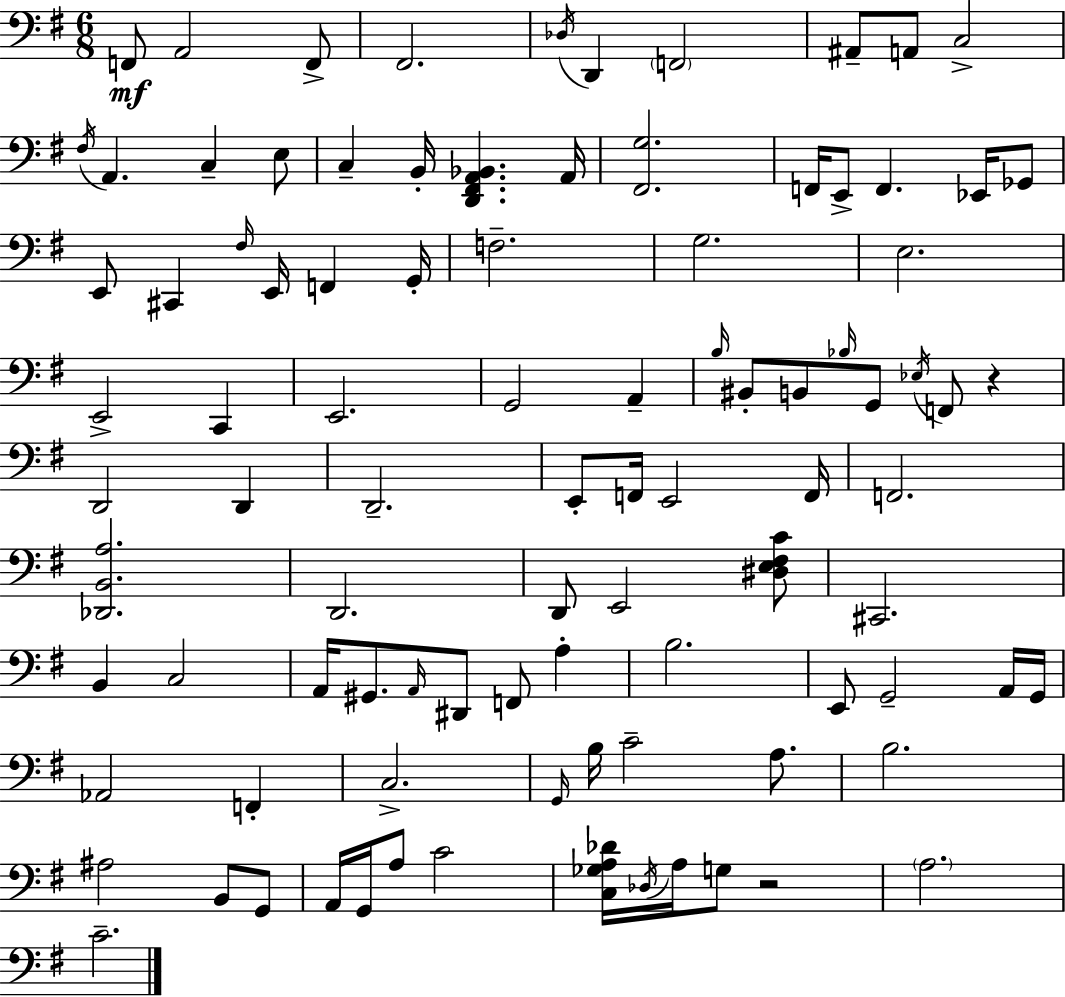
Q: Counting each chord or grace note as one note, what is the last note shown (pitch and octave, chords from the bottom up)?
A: C4